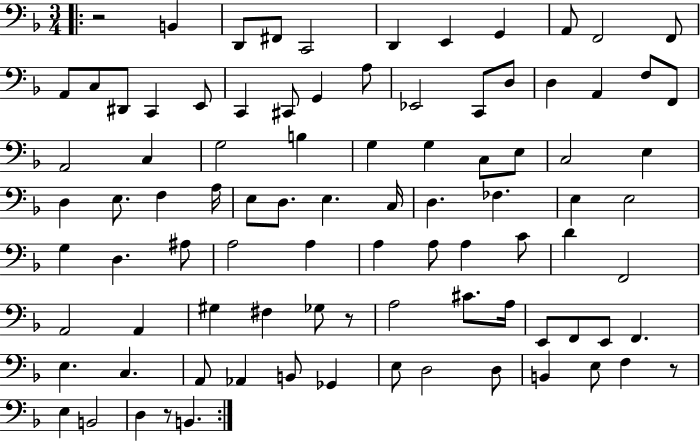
{
  \clef bass
  \numericTimeSignature
  \time 3/4
  \key f \major
  \repeat volta 2 { \bar ".|:" r2 b,4 | d,8 fis,8 c,2 | d,4 e,4 g,4 | a,8 f,2 f,8 | \break a,8 c8 dis,8 c,4 e,8 | c,4 cis,8 g,4 a8 | ees,2 c,8 d8 | d4 a,4 f8 f,8 | \break a,2 c4 | g2 b4 | g4 g4 c8 e8 | c2 e4 | \break d4 e8. f4 a16 | e8 d8. e4. c16 | d4. fes4. | e4 e2 | \break g4 d4. ais8 | a2 a4 | a4 a8 a4 c'8 | d'4 f,2 | \break a,2 a,4 | gis4 fis4 ges8 r8 | a2 cis'8. a16 | e,8 f,8 e,8 f,4. | \break e4. c4. | a,8 aes,4 b,8 ges,4 | e8 d2 d8 | b,4 e8 f4 r8 | \break e4 b,2 | d4 r8 b,4. | }
}